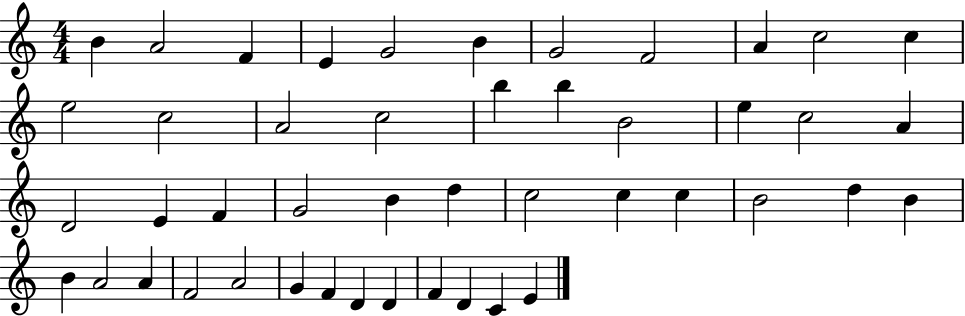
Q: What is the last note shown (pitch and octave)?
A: E4